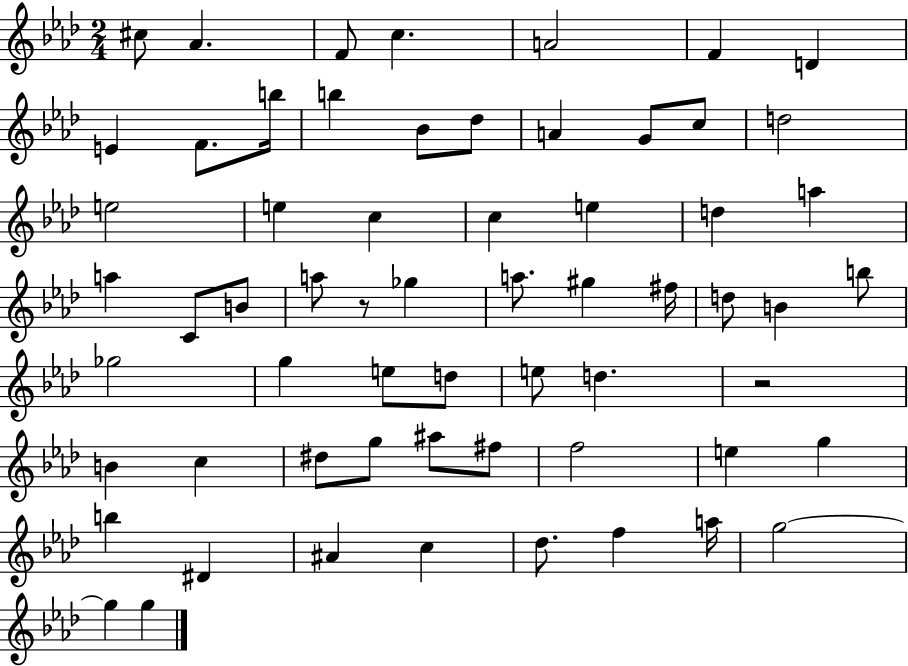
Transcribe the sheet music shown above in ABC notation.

X:1
T:
M:2/4
L:1/8
K:Ab
^c A3 | F c3 | =A4 | F2 =D2 |
=E2 F3/2 =b/2 | =b2 _B d | =A2 G c | =d4 |
=e4 | =e2 c2 | c2 =e2 | =d2 =a2 |
=a2 C =B | =a z _g2 | =a3/2 ^g2 ^f/2 | =d =B2 =b |
_g4 | g2 =e =d | =e =d3 | z4 |
=B2 c2 | ^d g ^a ^f | f4 | =e2 g2 |
=b2 ^D2 | ^A2 c2 | d3/2 f2 =a/2 | g4- |
g2 g2 |]